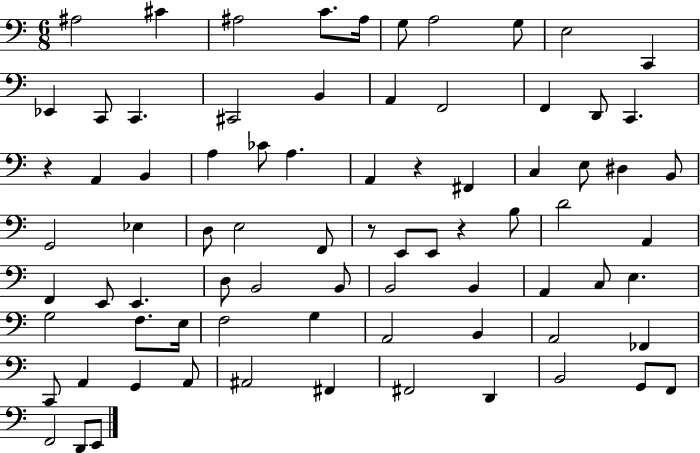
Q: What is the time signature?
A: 6/8